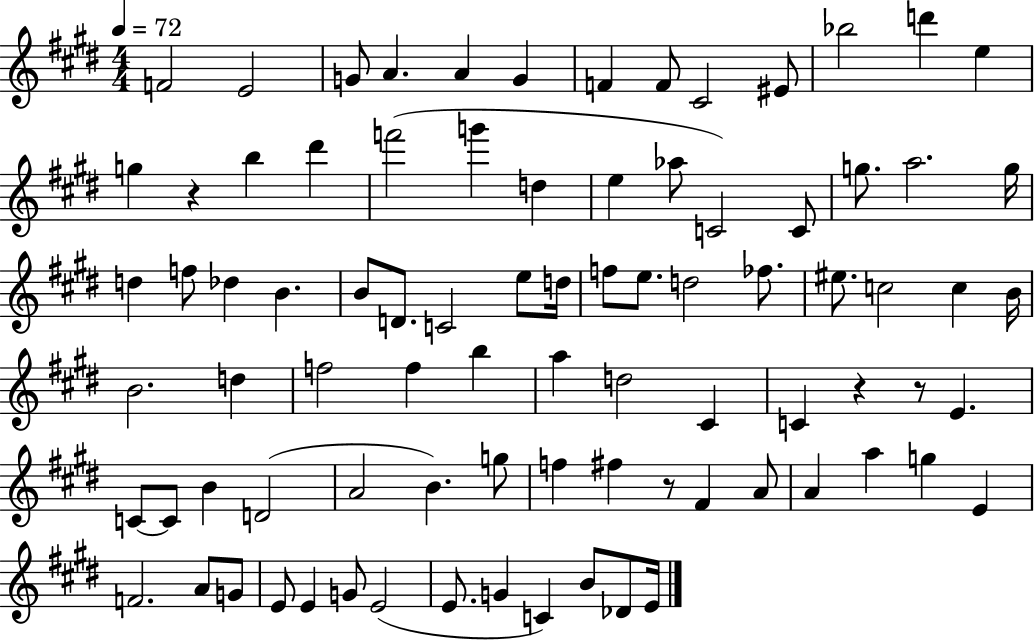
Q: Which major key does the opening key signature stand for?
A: E major